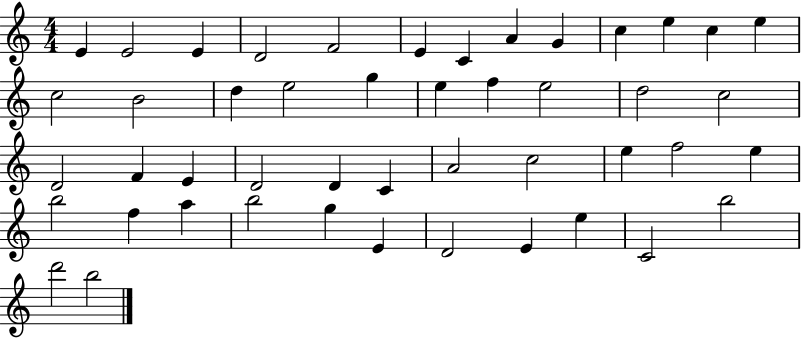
X:1
T:
M:4/4
L:1/8
K:C
E2 E4 E2 | D4 F4 | E2 C2 A2 G2 | c2 e2 c2 e2 |
c4 B4 | d2 e4 g2 | e2 f2 e4 | d4 c4 |
D4 F2 E2 | D4 D2 C2 | A4 c4 | e2 f4 e2 |
b4 f2 a2 | b4 g2 E2 | D4 E2 e2 | C4 b4 |
d'4 b4 |]